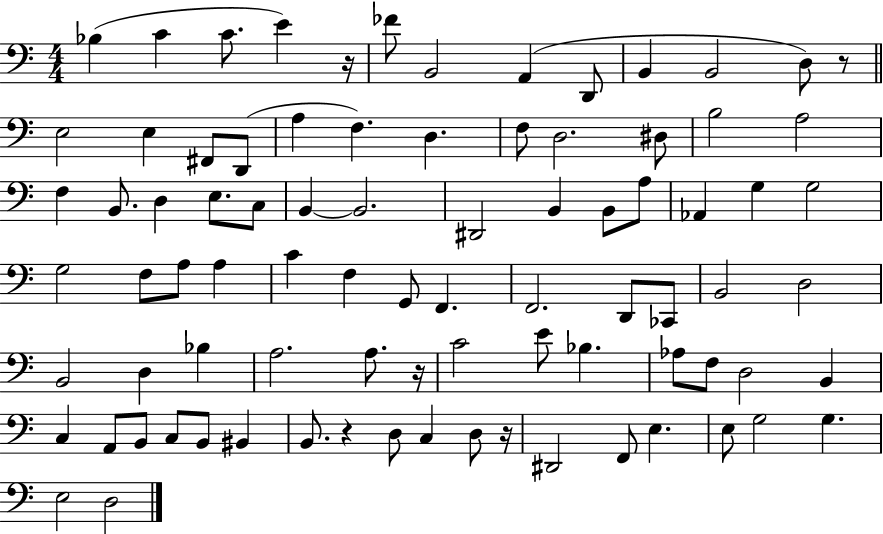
Bb3/q C4/q C4/e. E4/q R/s Fb4/e B2/h A2/q D2/e B2/q B2/h D3/e R/e E3/h E3/q F#2/e D2/e A3/q F3/q. D3/q. F3/e D3/h. D#3/e B3/h A3/h F3/q B2/e. D3/q E3/e. C3/e B2/q B2/h. D#2/h B2/q B2/e A3/e Ab2/q G3/q G3/h G3/h F3/e A3/e A3/q C4/q F3/q G2/e F2/q. F2/h. D2/e Cb2/e B2/h D3/h B2/h D3/q Bb3/q A3/h. A3/e. R/s C4/h E4/e Bb3/q. Ab3/e F3/e D3/h B2/q C3/q A2/e B2/e C3/e B2/e B#2/q B2/e. R/q D3/e C3/q D3/e R/s D#2/h F2/e E3/q. E3/e G3/h G3/q. E3/h D3/h